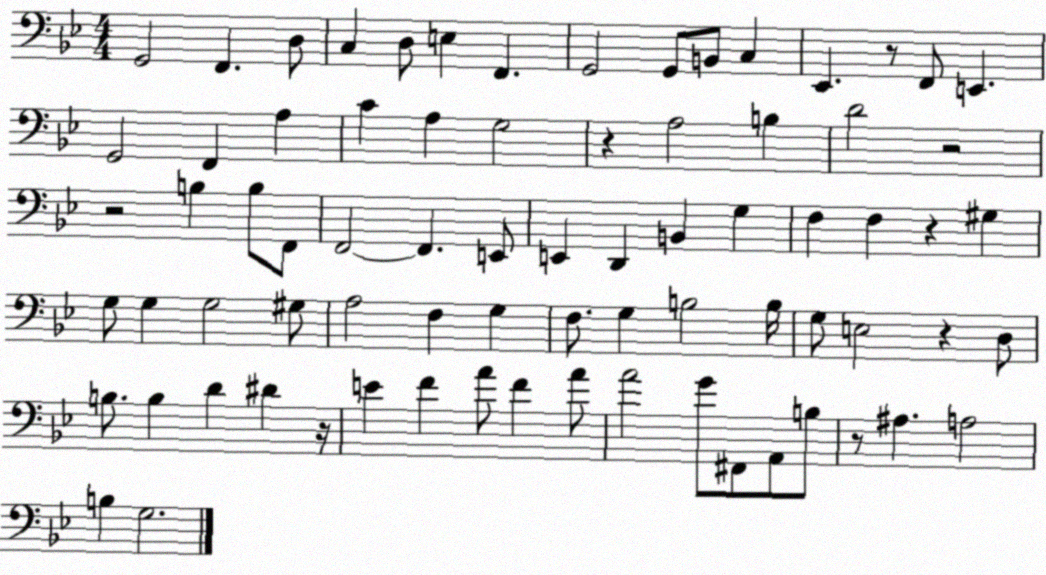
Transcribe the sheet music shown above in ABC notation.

X:1
T:
M:4/4
L:1/8
K:Bb clef=bass
G,,4 F,,3 D, | C,2 D, =E,2 F,,3 | G,,4 G,, =B,, C,2 | E,,3 z F,, =E,,3 |
G,,4 F,,2 A,2 | C2 A,2 G,4 | z2 A,4 =B,2 | D4 z4 |
z4 =B,2 =B, F,, | F,,4- F,,3 =E,, | =E,,2 D,,2 =B,,2 G,2 | F,2 F,2 z2 ^G,2 |
G, G,2 G,4 ^G, | A,4 F,2 G,2 | F,3/2 G,2 =B,4 =B,/2 | G, =E,4 z2 D, |
=B,3/2 =B,2 D2 ^D2 z/2 | =E2 F2 A F2 A | A4 G ^F,, A,, =B, | z ^A,3 =A,4 |
=B,2 G,6 |]